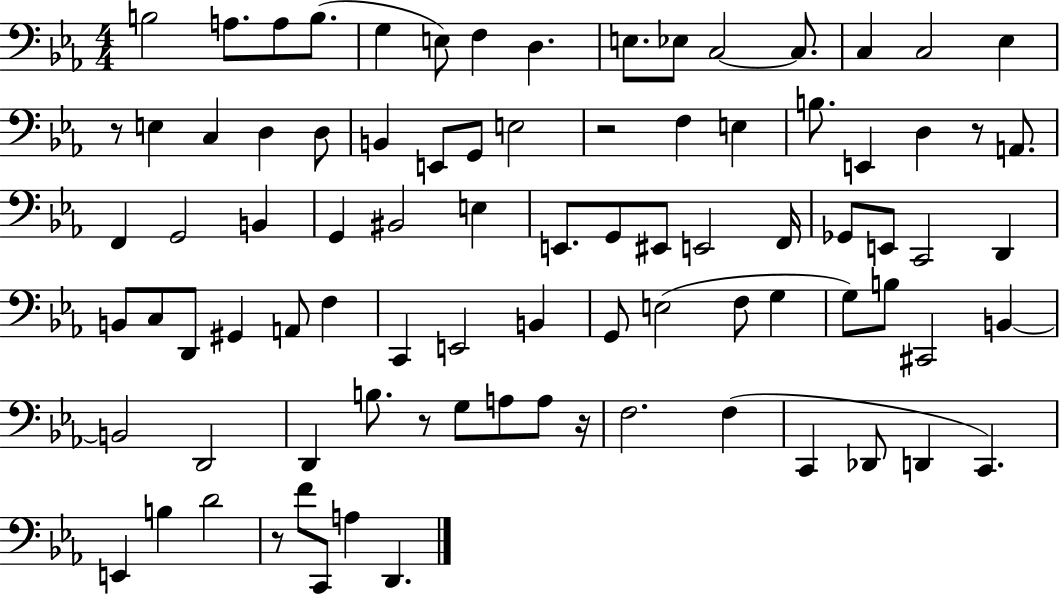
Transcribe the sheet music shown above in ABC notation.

X:1
T:
M:4/4
L:1/8
K:Eb clef=bass
=B,4 =A,3/2 =A, (=B,3/2 | G,2 =E,) F,2 D,3 | =E,3/2 _E, C,4- C,3/2 | C,2 C,4 E,2 |
z =E,2 C,2 D,2 D, | =B,,2 =E,, G,, =E,4 | z4 F,2 =E,2 | =B,3/2 =E,,2 D,2 z =A,,3/2 |
F,,2 G,,4 =B,,2 | G,,2 ^B,,4 =E,2 | =E,,3/2 G,, ^E,, =E,,4 F,,/2 | _G,, =E,, C,,4 D,,2 |
=B,, C, D,, ^G,,2 =A,, F,2 | C,,2 =E,,4 =B,,2 | G,, (=E,4 F, G,2 | G,) =B, ^C,,4 =B,,2- |
=B,,4 D,,4 | D,,2 =B,3/2 z G, =A, =A, z/2 | F,6 (F,2 | C,,2 _D,, =D,,2 C,,3) |
=E,,2 =B,2 D4 | z F C,, =A,2 D,,3 |]